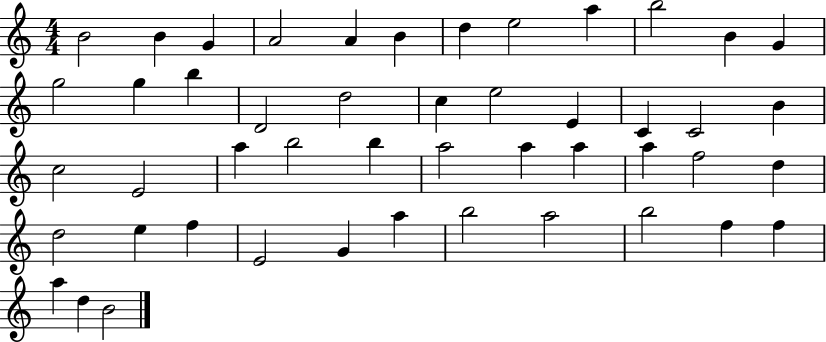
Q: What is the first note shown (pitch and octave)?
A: B4